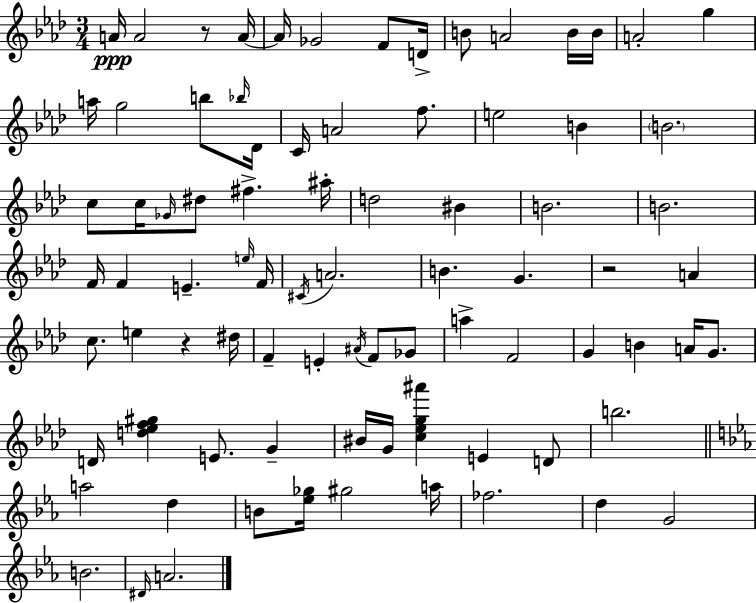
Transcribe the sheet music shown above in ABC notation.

X:1
T:
M:3/4
L:1/8
K:Ab
!ppp!=A/2 =A4 z =A/2- | =A/2 _G4 F !accent!=D/2 | =B =A4 =B/2 =B/2 | .=A4 g2 |
=a/2 g4 =b {_b/2} D/2 | C/2 =A4 f3/2 | =e4 =B2 | =B6 |
c c/2 {_G/2} ^d !accent!^f3 .^a/2 | =d4 ^B2 | =B6 | =B6 |
F/2 F2 !tenuto!=E3 {=e/2} F/2 | {/^C/2} =A6 | =B3 G3 | z4 =A2 |
c3/2 =e2 z2 ^d/2 | !tenuto!F2 .=E2 {/^A/2} F _G | !accent!=a2 F4 | G2 =B2 =A/2 G3/2 |
=D/2 [=def^g]2 =E3/2 !tenuto!=G2 | ^B/2 G/2 [ceg^a']2 =E2 =D | =b6 ||
K:Cm
=a4 d2 | =B [e_g]/2 ^g4 =a/2 | _f6 | d2 G4 |
=B6 | {^D/2} =A6 |]